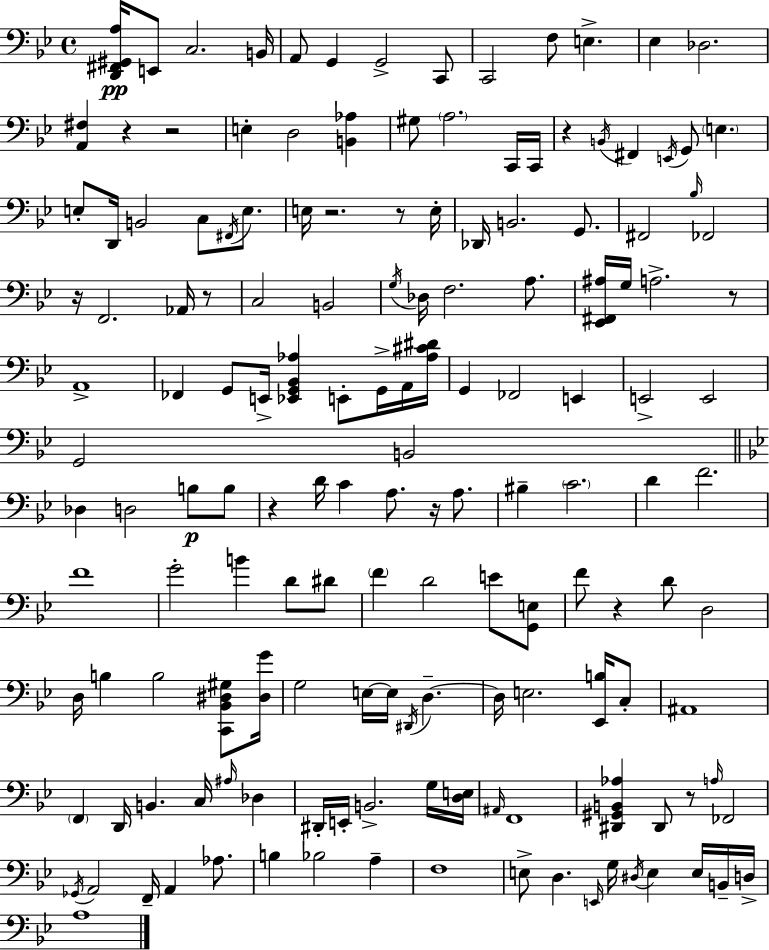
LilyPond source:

{
  \clef bass
  \time 4/4
  \defaultTimeSignature
  \key g \minor
  <d, fis, gis, a>16\pp e,8 c2. b,16 | a,8 g,4 g,2-> c,8 | c,2 f8 e4.-> | ees4 des2. | \break <a, fis>4 r4 r2 | e4-. d2 <b, aes>4 | gis8 \parenthesize a2. c,16 c,16 | r4 \acciaccatura { b,16 } fis,4 \acciaccatura { e,16 } g,8 \parenthesize e4. | \break e8-. d,16 b,2 c8 \acciaccatura { fis,16 } e8. | e16 r2. r8 e16-. | des,16 b,2. g,8. | fis,2 \grace { bes16 } fes,2 | \break r16 f,2. aes,16 r8 | c2 b,2 | \acciaccatura { g16 } des16 f2. a8. | <ees, fis, ais>16 g16 a2.-> r8 | \break a,1-> | fes,4 g,8 e,16-> <ees, g, bes, aes>4 e,8-. g,16-> a,16 <aes cis' dis'>16 | g,4 fes,2 e,4 | e,2-> e,2 | \break g,2 b,2 | \bar "||" \break \key g \minor des4 d2 b8\p b8 | r4 d'16 c'4 a8. r16 a8. | bis4-- \parenthesize c'2. | d'4 f'2. | \break f'1 | g'2-. b'4 d'8 dis'8 | \parenthesize f'4 d'2 e'8 <g, e>8 | f'8 r4 d'8 d2 | \break d16 b4 b2 <c, bes, dis gis>8 <dis g'>16 | g2 e16~ e16 \acciaccatura { dis,16 } d4.--~ | d16 e2. <ees, b>16 c8-. | ais,1 | \break \parenthesize f,4 d,16 b,4. c16 \grace { ais16 } des4 | dis,16-. e,16-. b,2.-> g16 <d e>16 | \grace { ais,16 } f,1 | <dis, gis, b, aes>4 dis,8 r8 \grace { a16 } fes,2 | \break \acciaccatura { ges,16 } a,2 f,16-- a,4 aes8. | b4 bes2 a4-- | f1 | e8-> d4. \grace { e,16 } g16 \acciaccatura { dis16 } e4 e16 b,16-- d16-> | \break a1 | \bar "|."
}